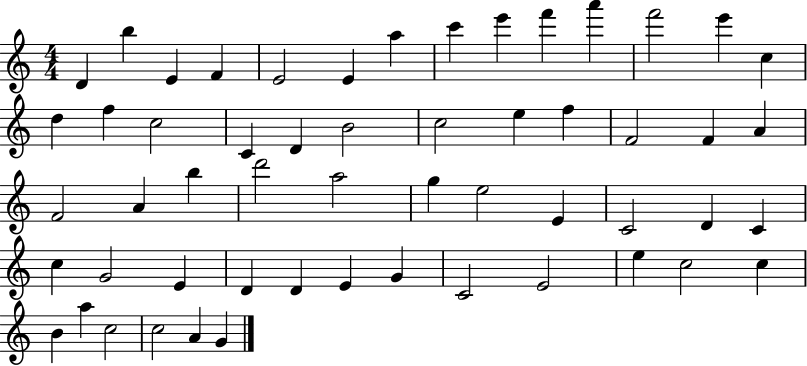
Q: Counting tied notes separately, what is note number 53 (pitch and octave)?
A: C5